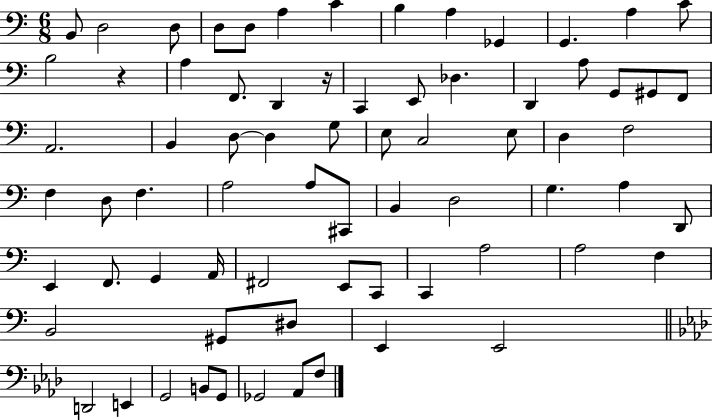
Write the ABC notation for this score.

X:1
T:
M:6/8
L:1/8
K:C clef=bass
B,, D,4 D, | D, D, A,2 C2 | B,2 A,2 _G,,2 | G,,3 A,2 C |
B,4 z2 | A,2 F,,3/2 D,,2 z/2 | C,,2 E,, _D,3 | D,,2 A, G,, ^G,, F,, |
A,,6 | B,,2 D,- D,2 G, | E, C,4 E, | D,2 F,4 |
F,2 D, F,3 | A,4 A, ^C,, | B,,2 D,4 | G,3 A,2 D,, |
E,,2 F,,3/2 G,,2 A,,/2 | ^F,,4 E,, C,, | C,,2 A,4 | A,4 F,2 |
B,,4 ^G,, ^D, | E,,2 E,,4 ||
K:Ab clef=bass
=D,,4 =E,,2 | G,,4 =B,, G,, | _G,,4 A,, F, |]